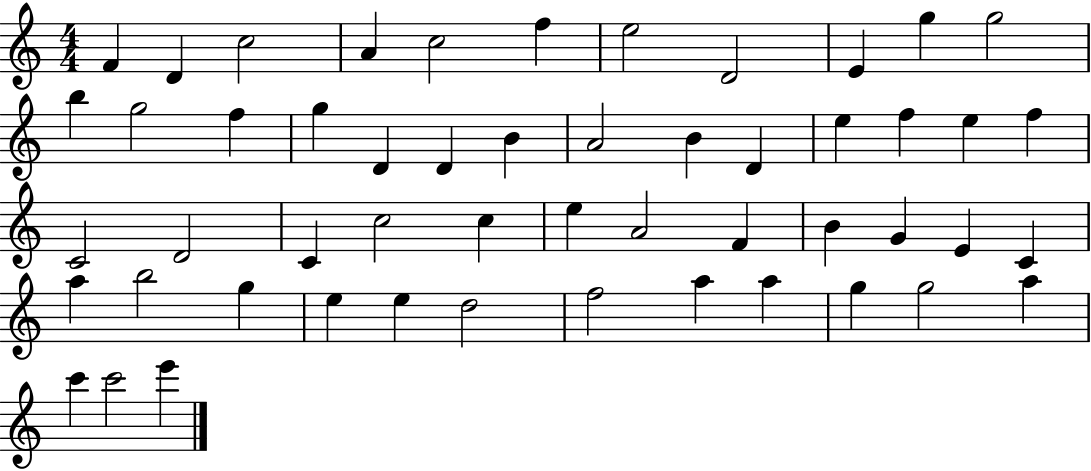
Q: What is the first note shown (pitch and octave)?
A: F4